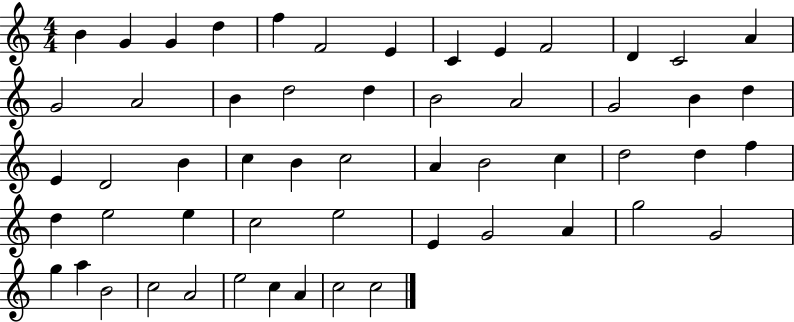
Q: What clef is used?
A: treble